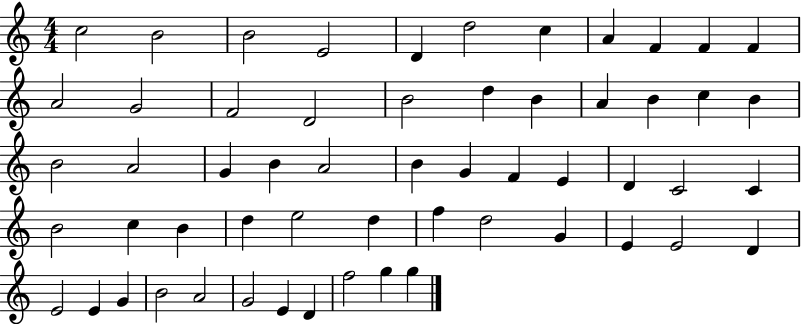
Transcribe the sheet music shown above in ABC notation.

X:1
T:
M:4/4
L:1/8
K:C
c4 B4 | B4 E4 | D2 d4 c2 | A2 F2 F2 F2 |
A4 G4 | F4 D4 | B4 d2 B2 | A2 B2 c2 B2 |
B4 A4 | G2 B2 A4 | B2 G2 F2 E2 | D2 C4 C2 |
B4 c2 B2 | d2 e4 d2 | f2 d4 G2 | E2 E4 D2 |
E4 E2 G2 | B4 A4 | G4 E2 D2 | f4 g2 g2 |]